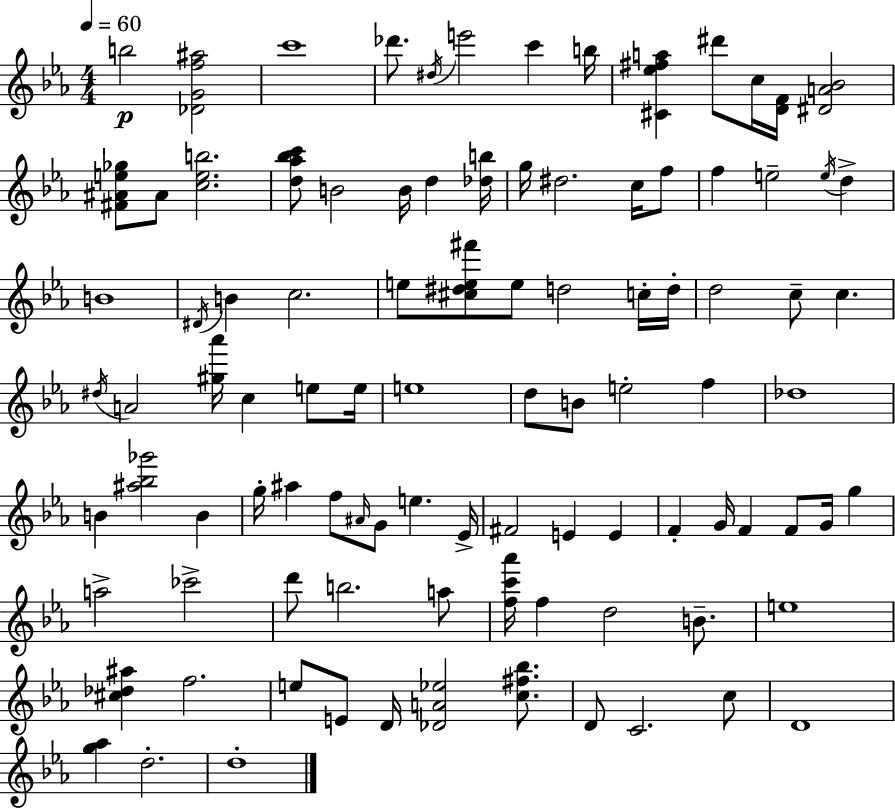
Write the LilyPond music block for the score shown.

{
  \clef treble
  \numericTimeSignature
  \time 4/4
  \key ees \major
  \tempo 4 = 60
  b''2\p <des' g' f'' ais''>2 | c'''1 | des'''8. \acciaccatura { dis''16 } e'''2 c'''4 b''16 | <cis' ees'' fis'' a''>4 dis'''8 c''16 <d' f'>16 <dis' a' bes'>2 | \break <fis' ais' e'' ges''>8 ais'8 <c'' e'' b''>2. | <d'' aes'' bes'' c'''>8 b'2 b'16 d''4 <des'' b''>16 | g''16 dis''2. c''16 f''8 | f''4 e''2-- \acciaccatura { e''16 } d''4-> | \break b'1 | \acciaccatura { dis'16 } b'4 c''2. | e''8 <cis'' dis'' e'' fis'''>8 e''8 d''2 c''16-. d''16-. | d''2 c''8-- c''4. | \break \acciaccatura { dis''16 } a'2 <gis'' aes'''>16 c''4 e''8 e''16 | e''1 | d''8 b'8 e''2-. f''4 | des''1 | \break b'4 <ais'' bes'' ges'''>2 b'4 | g''16-. ais''4 f''8 \grace { ais'16 } g'8 e''4. ees'16-> | fis'2 e'4 e'4 | f'4-. g'16 f'4 f'8 g'16 g''4 | \break a''2-> ces'''2-> | d'''8 b''2. a''8 | <f'' c''' aes'''>16 f''4 d''2 b'8.-- | e''1 | \break <cis'' des'' ais''>4 f''2. | e''8 e'8 d'16 <des' a' ees''>2 <c'' fis'' bes''>8. | d'8 c'2. c''8 | d'1 | \break <g'' aes''>4 d''2.-. | d''1-. | \bar "|."
}